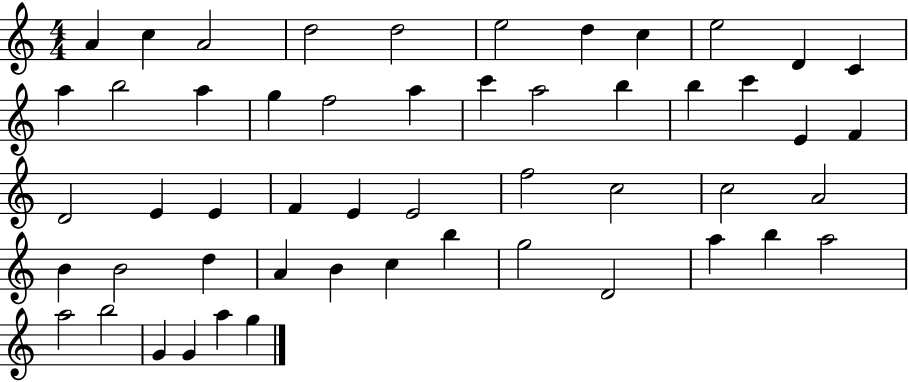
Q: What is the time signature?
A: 4/4